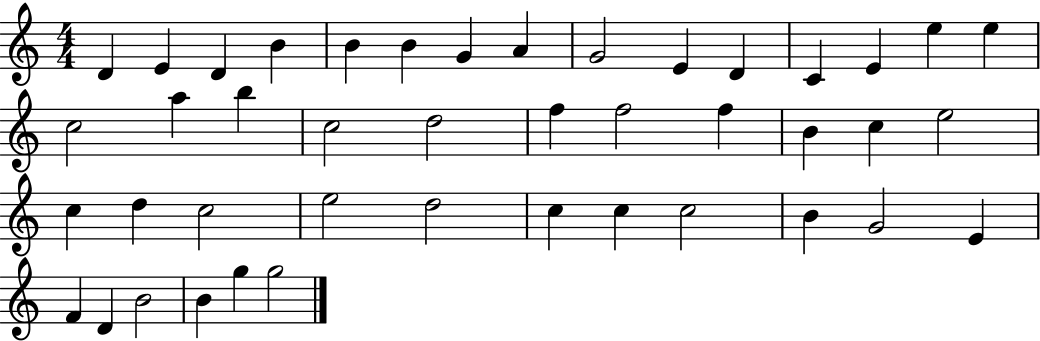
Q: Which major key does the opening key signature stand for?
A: C major